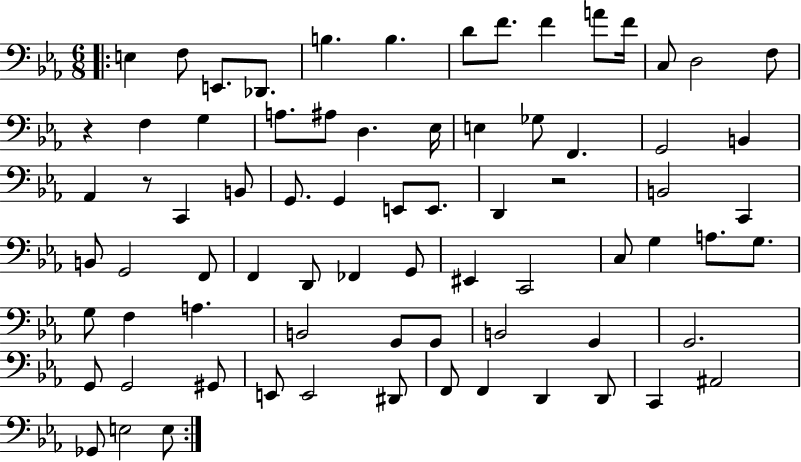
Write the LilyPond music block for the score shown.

{
  \clef bass
  \numericTimeSignature
  \time 6/8
  \key ees \major
  \repeat volta 2 { \bar ".|:" e4 f8 e,8. des,8. | b4. b4. | d'8 f'8. f'4 a'8 f'16 | c8 d2 f8 | \break r4 f4 g4 | a8. ais8 d4. ees16 | e4 ges8 f,4. | g,2 b,4 | \break aes,4 r8 c,4 b,8 | g,8. g,4 e,8 e,8. | d,4 r2 | b,2 c,4 | \break b,8 g,2 f,8 | f,4 d,8 fes,4 g,8 | eis,4 c,2 | c8 g4 a8. g8. | \break g8 f4 a4. | b,2 g,8 g,8 | b,2 g,4 | g,2. | \break g,8 g,2 gis,8 | e,8 e,2 dis,8 | f,8 f,4 d,4 d,8 | c,4 ais,2 | \break ges,8 e2 e8 | }
}